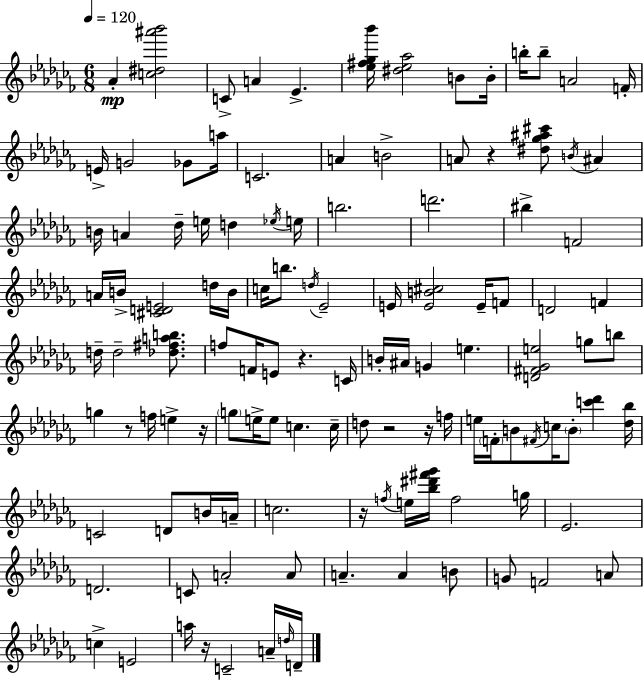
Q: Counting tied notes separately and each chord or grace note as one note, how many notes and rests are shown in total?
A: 118